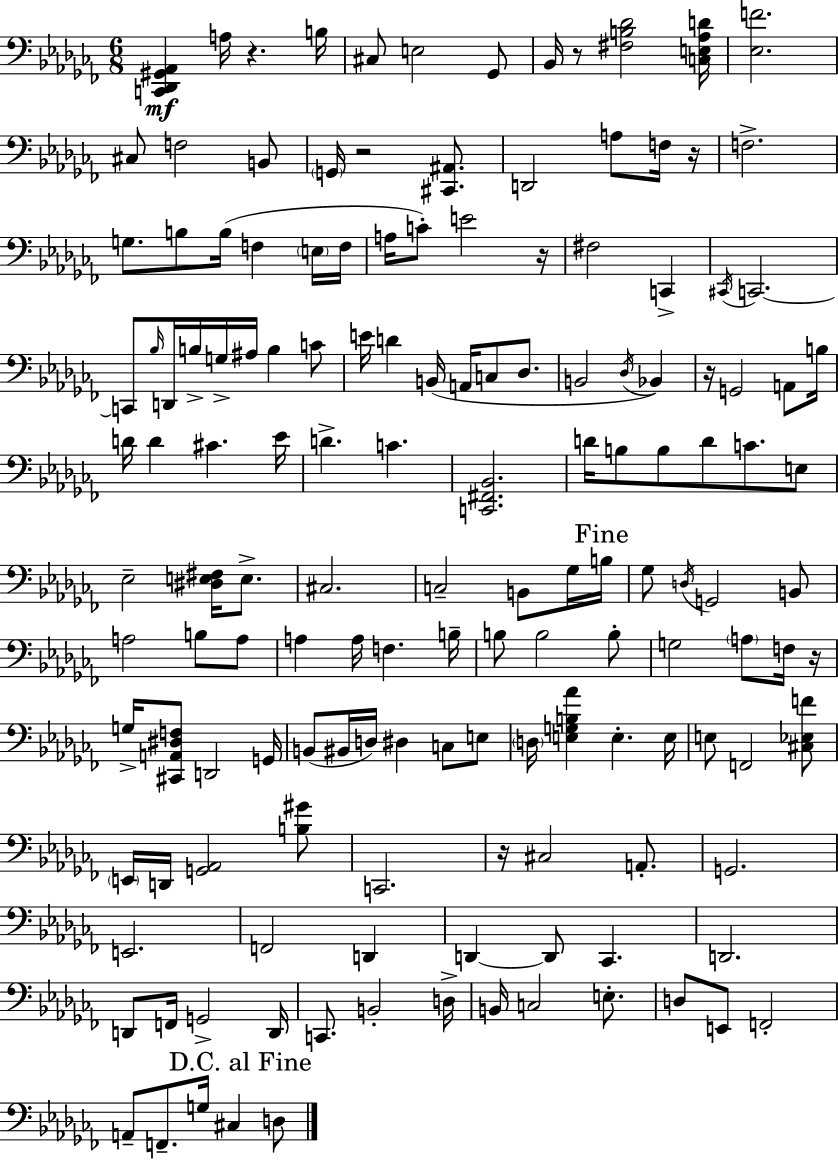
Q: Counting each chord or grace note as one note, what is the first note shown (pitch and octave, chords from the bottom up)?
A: [C2,Db2,G#2,Ab2]